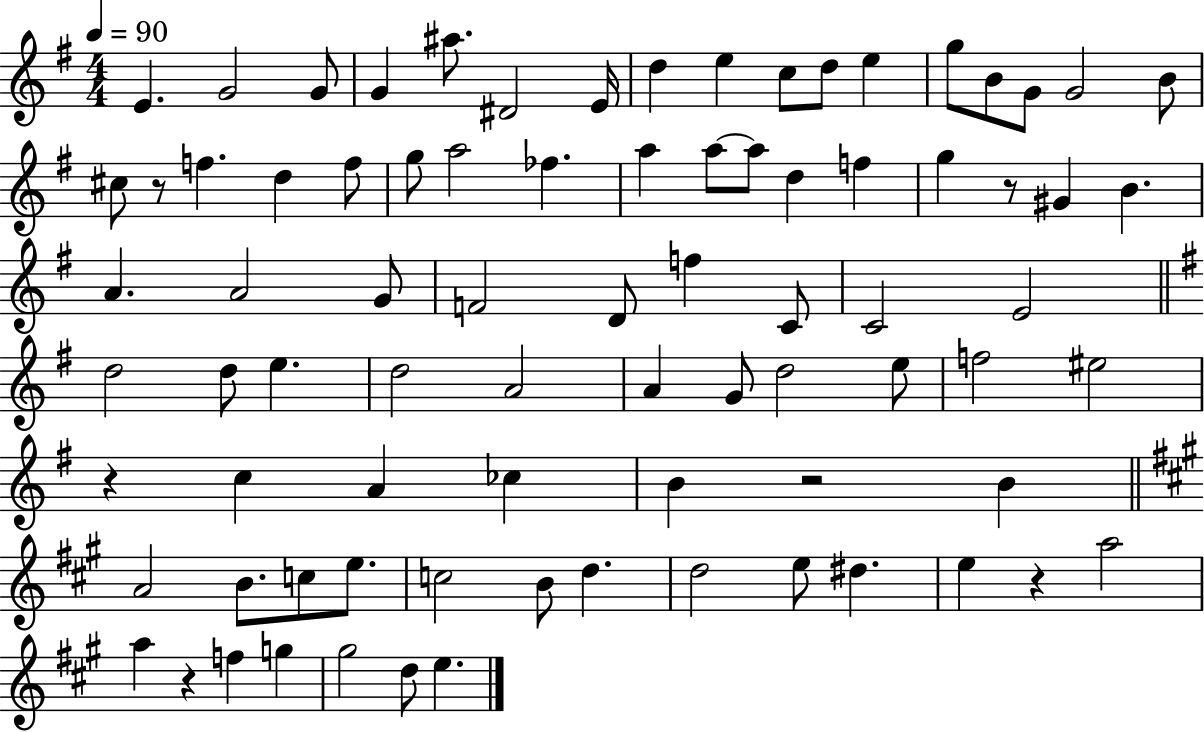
E4/q. G4/h G4/e G4/q A#5/e. D#4/h E4/s D5/q E5/q C5/e D5/e E5/q G5/e B4/e G4/e G4/h B4/e C#5/e R/e F5/q. D5/q F5/e G5/e A5/h Fb5/q. A5/q A5/e A5/e D5/q F5/q G5/q R/e G#4/q B4/q. A4/q. A4/h G4/e F4/h D4/e F5/q C4/e C4/h E4/h D5/h D5/e E5/q. D5/h A4/h A4/q G4/e D5/h E5/e F5/h E#5/h R/q C5/q A4/q Cb5/q B4/q R/h B4/q A4/h B4/e. C5/e E5/e. C5/h B4/e D5/q. D5/h E5/e D#5/q. E5/q R/q A5/h A5/q R/q F5/q G5/q G#5/h D5/e E5/q.